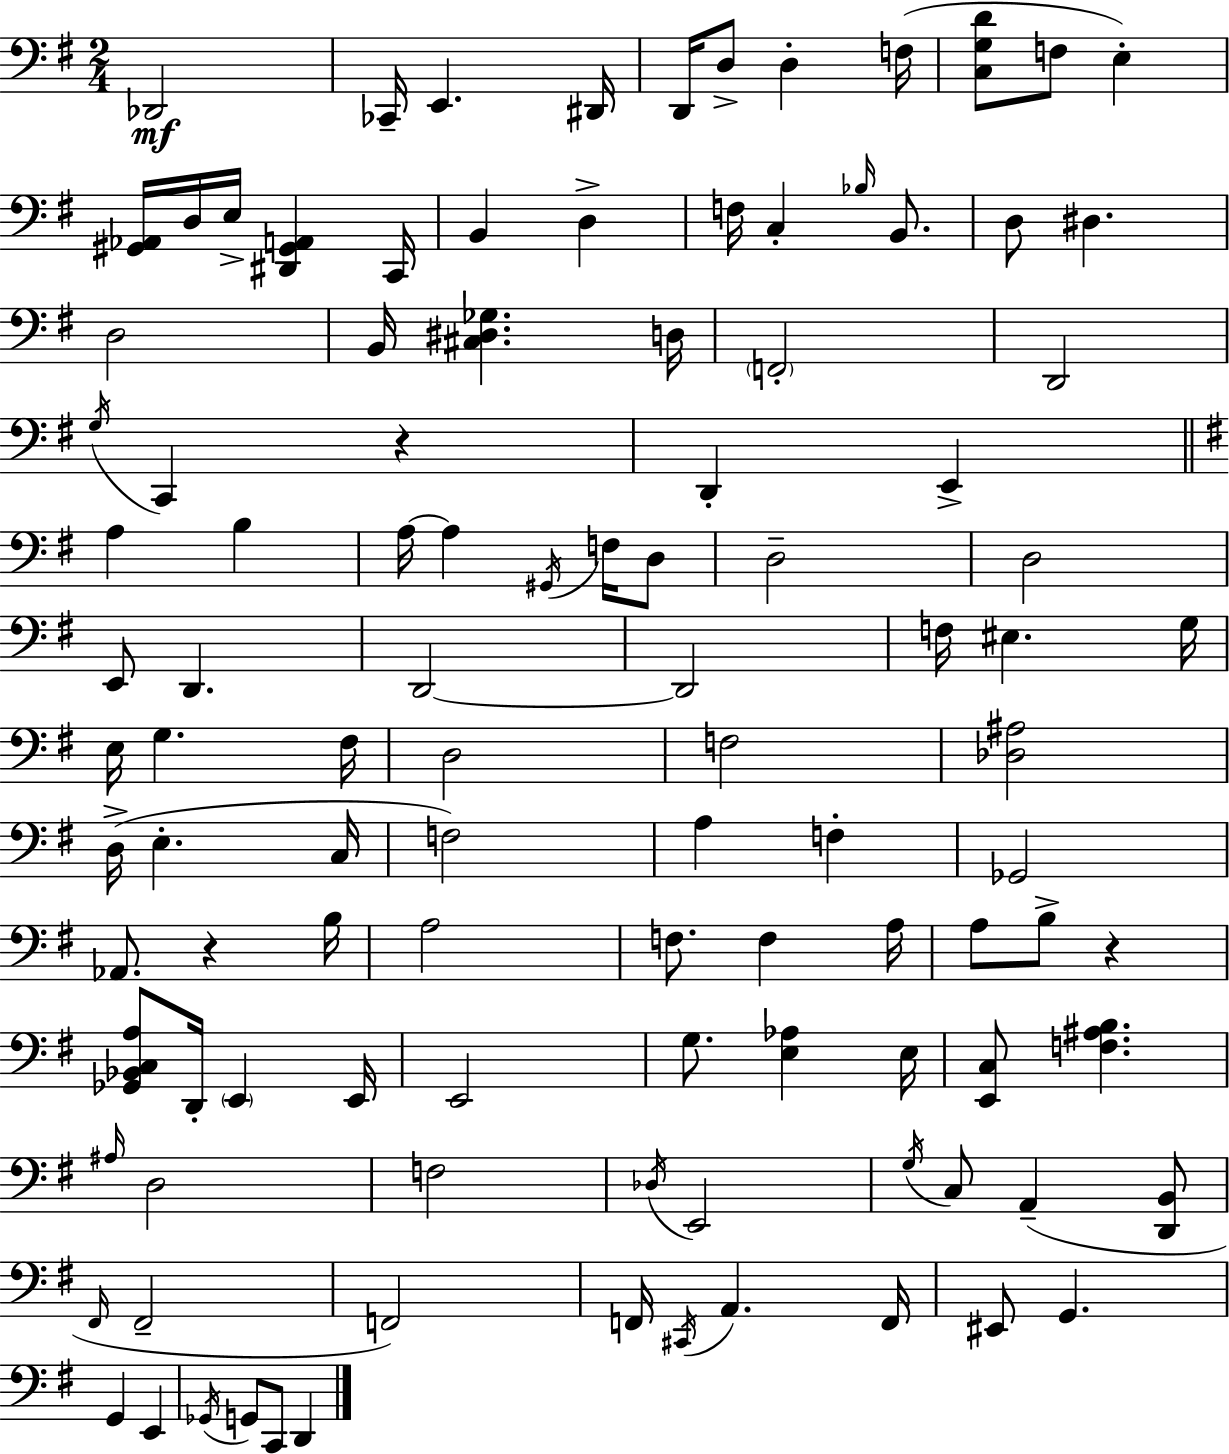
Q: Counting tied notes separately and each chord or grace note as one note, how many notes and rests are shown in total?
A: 108